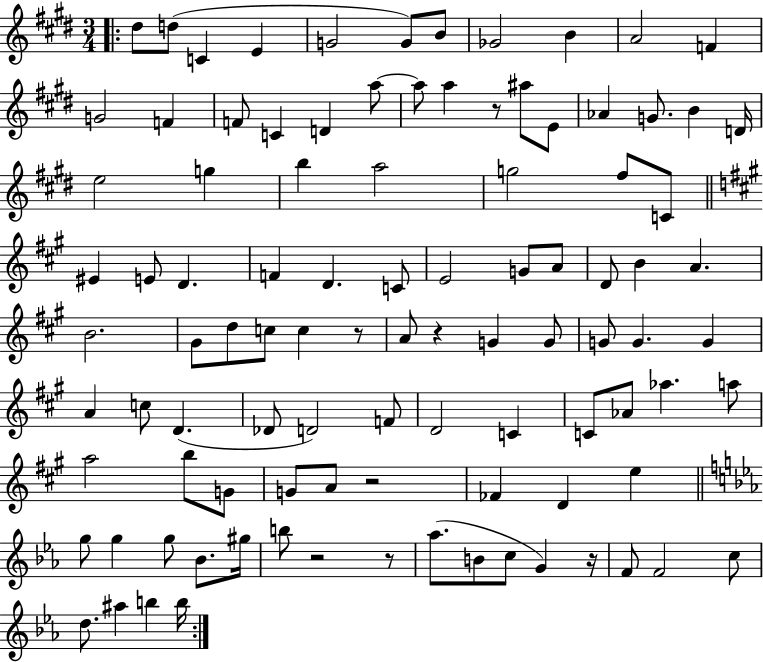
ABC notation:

X:1
T:
M:3/4
L:1/8
K:E
|: d (=d =C2 E2 | =G4 =G) B | _G4 B2 | A4 =F2 |
=G4 =F2 | =F =C2 =D2 a- | a a2 z ^a E | _A2 =G3/2 B2 =D/2 |
e4 =g2 | b2 a4 | =g4 f =C ||
K:A
^E2 =E D3 | =F2 D3 =C | E4 =G A | D B2 A3 |
B6 | G d =c =c2 z | A z2 =G2 =G | =G =G3 =G2 |
A2 =c (D3 | _D =D4) =F | D4 =C2 | =C _A _a3 =a |
a4 b =G | =G A z4 | _F2 D2 e2 ||
K:Cm
g g2 g B3/2 ^g/2 | =b z4 z | (a3/2 =B c G2) z/2 | F F4 c |
d3/2 ^a2 =b2 =b/2 :|